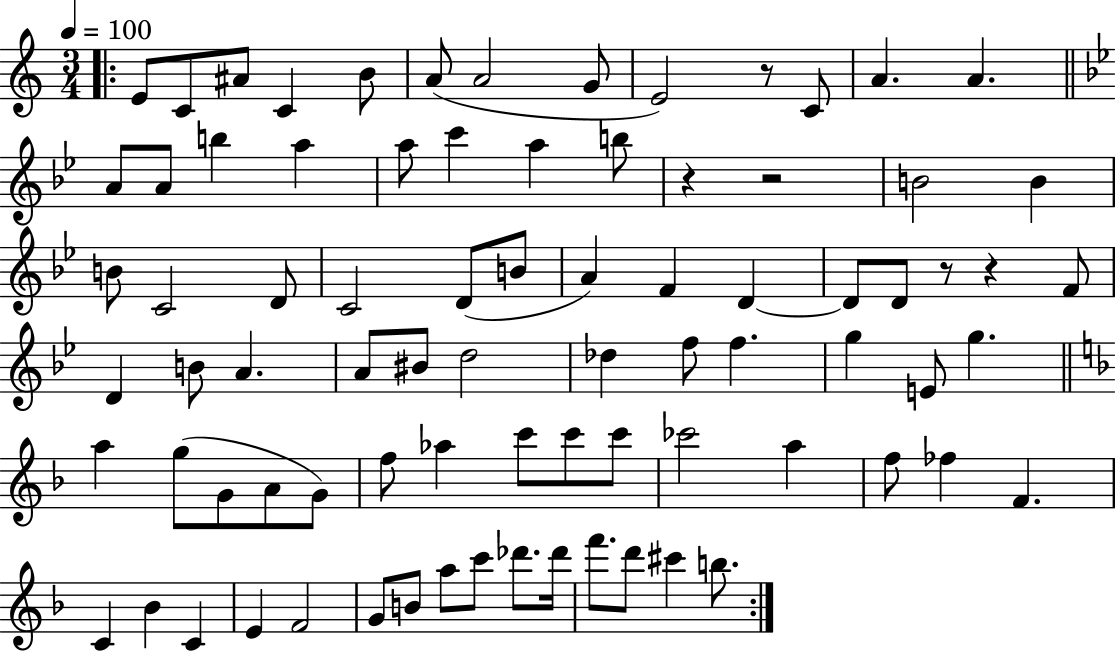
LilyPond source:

{
  \clef treble
  \numericTimeSignature
  \time 3/4
  \key c \major
  \tempo 4 = 100
  \repeat volta 2 { \bar ".|:" e'8 c'8 ais'8 c'4 b'8 | a'8( a'2 g'8 | e'2) r8 c'8 | a'4. a'4. | \break \bar "||" \break \key g \minor a'8 a'8 b''4 a''4 | a''8 c'''4 a''4 b''8 | r4 r2 | b'2 b'4 | \break b'8 c'2 d'8 | c'2 d'8( b'8 | a'4) f'4 d'4~ | d'8 d'8 r8 r4 f'8 | \break d'4 b'8 a'4. | a'8 bis'8 d''2 | des''4 f''8 f''4. | g''4 e'8 g''4. | \break \bar "||" \break \key d \minor a''4 g''8( g'8 a'8 g'8) | f''8 aes''4 c'''8 c'''8 c'''8 | ces'''2 a''4 | f''8 fes''4 f'4. | \break c'4 bes'4 c'4 | e'4 f'2 | g'8 b'8 a''8 c'''8 des'''8. des'''16 | f'''8. d'''8 cis'''4 b''8. | \break }
}